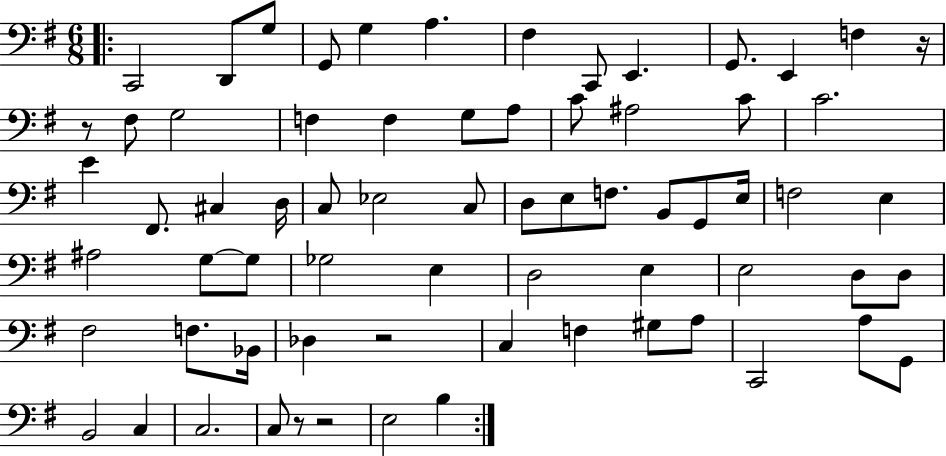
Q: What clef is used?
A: bass